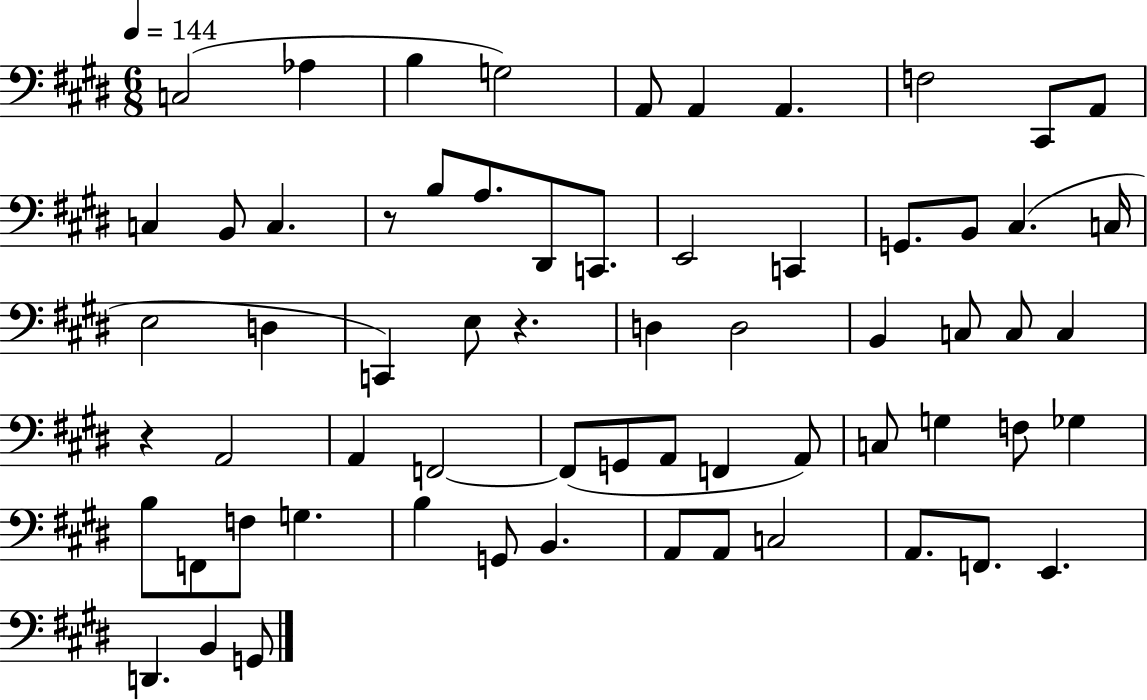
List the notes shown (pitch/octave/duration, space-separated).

C3/h Ab3/q B3/q G3/h A2/e A2/q A2/q. F3/h C#2/e A2/e C3/q B2/e C3/q. R/e B3/e A3/e. D#2/e C2/e. E2/h C2/q G2/e. B2/e C#3/q. C3/s E3/h D3/q C2/q E3/e R/q. D3/q D3/h B2/q C3/e C3/e C3/q R/q A2/h A2/q F2/h F2/e G2/e A2/e F2/q A2/e C3/e G3/q F3/e Gb3/q B3/e F2/e F3/e G3/q. B3/q G2/e B2/q. A2/e A2/e C3/h A2/e. F2/e. E2/q. D2/q. B2/q G2/e